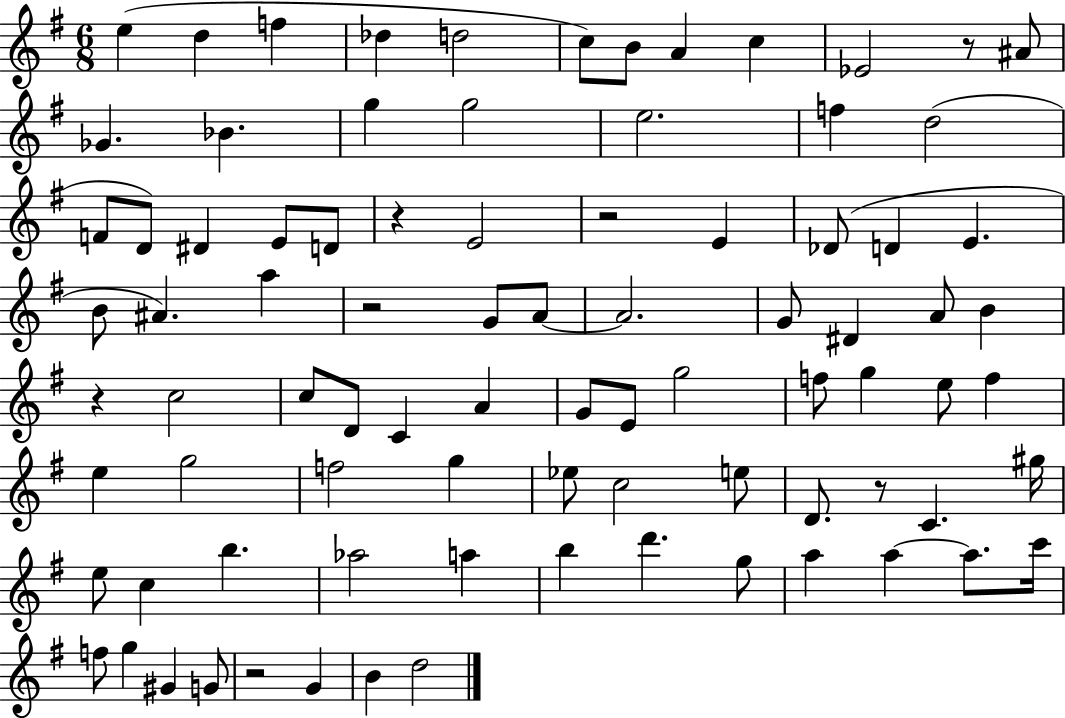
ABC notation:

X:1
T:
M:6/8
L:1/8
K:G
(e2 d2 =f2 | _d2 =d4 | c) B A2 c2 | _E4 z ^A |
_G3 _B3 | g2 g4 | e6 | =f2 (d4 |
=F D) ^D2 E =D | z2 E4 | z4 E2 | (_D =D2 E3 |
B ^A3) =a2 | z4 G A- | A6 | G ^D2 A B2 |
z2 c4 | c D C2 A2 | G E g4 | =f g2 e =f2 |
e2 g4 | =f4 g2 | _e c4 =e | D3/2 z C3 ^g/2 |
e c2 b3 | _a4 =a2 | b2 d'3 g | a2 a2- a3/2 c'/2 |
=f g2 ^G2 =G | z4 G2 | B2 d4 |]